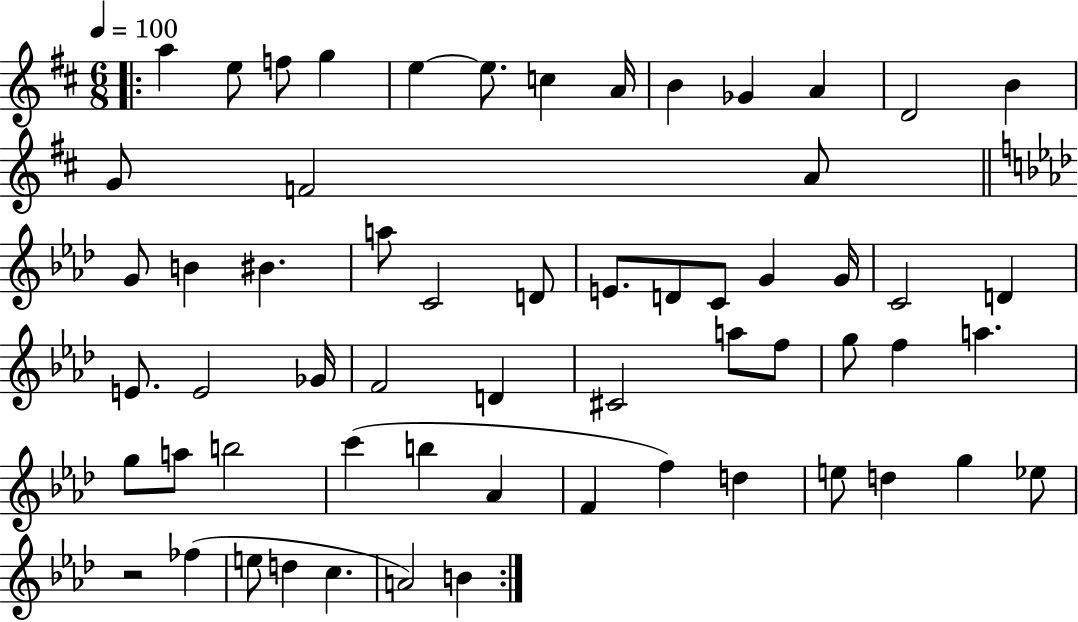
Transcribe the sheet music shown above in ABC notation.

X:1
T:
M:6/8
L:1/8
Q:1/4=100
K:D
|: a2 e =f g2 | e2- e3/2 =c2 A/2 | B2 _G2 A2 | D4 B2 |
G =F4 A ||
K:Ab
G =B2 ^B3 | =a C4 =D | =E3/2 =D C G2 G/2 | C4 =D2 |
=E3/2 =E4 _G/2 | F4 =D2 | ^C4 =a f | g f2 =a3 |
g =a =b4 | (c'2 =b2 A2 | F2 f2) =d2 | =e =d2 g2 _e |
z4 (_f2 | =e =d2 c3 | =A4) =B2 :|